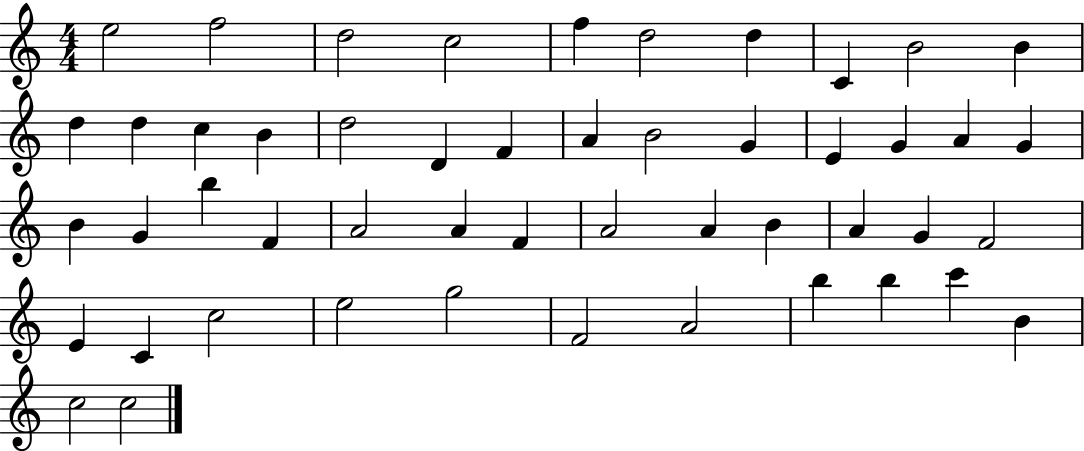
X:1
T:
M:4/4
L:1/8
K:C
e4 f4 | d4 c4 | f2 d4 d2 | C2 B4 B2 |
d2 d2 c2 B2 | d4 D2 F2 | A2 B4 G2 | E2 G2 A2 G2 |
B2 G2 b2 F2 | A4 A2 F2 | A4 A2 B2 | A2 G2 F4 |
E2 C2 c4 | e4 g4 | F4 A4 | b2 b2 c'2 B2 |
c4 c4 |]